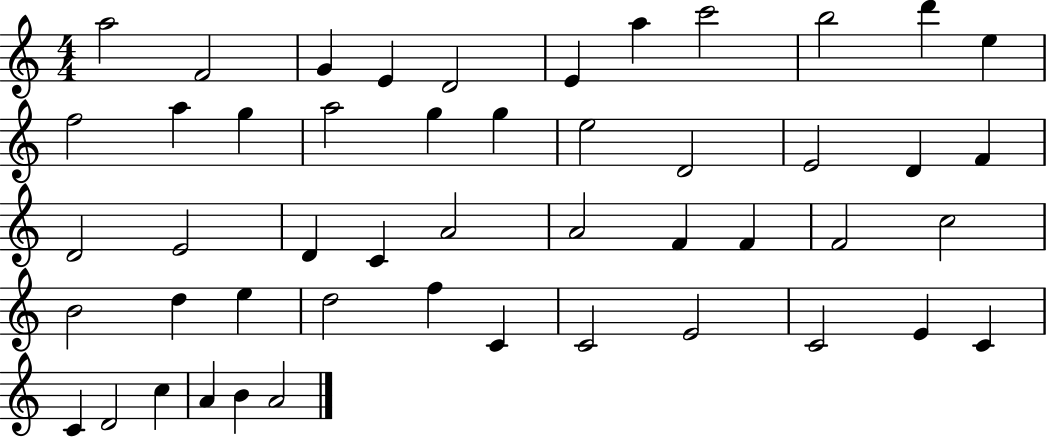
{
  \clef treble
  \numericTimeSignature
  \time 4/4
  \key c \major
  a''2 f'2 | g'4 e'4 d'2 | e'4 a''4 c'''2 | b''2 d'''4 e''4 | \break f''2 a''4 g''4 | a''2 g''4 g''4 | e''2 d'2 | e'2 d'4 f'4 | \break d'2 e'2 | d'4 c'4 a'2 | a'2 f'4 f'4 | f'2 c''2 | \break b'2 d''4 e''4 | d''2 f''4 c'4 | c'2 e'2 | c'2 e'4 c'4 | \break c'4 d'2 c''4 | a'4 b'4 a'2 | \bar "|."
}